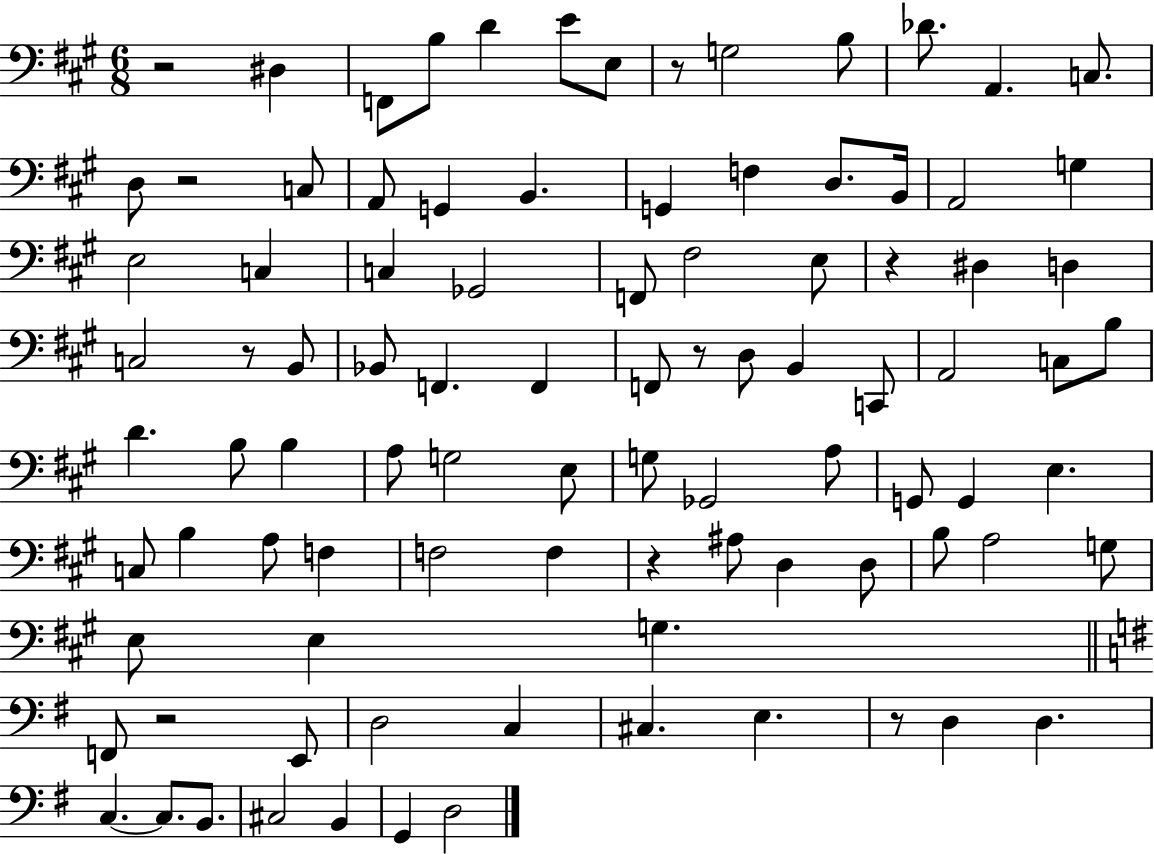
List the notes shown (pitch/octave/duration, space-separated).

R/h D#3/q F2/e B3/e D4/q E4/e E3/e R/e G3/h B3/e Db4/e. A2/q. C3/e. D3/e R/h C3/e A2/e G2/q B2/q. G2/q F3/q D3/e. B2/s A2/h G3/q E3/h C3/q C3/q Gb2/h F2/e F#3/h E3/e R/q D#3/q D3/q C3/h R/e B2/e Bb2/e F2/q. F2/q F2/e R/e D3/e B2/q C2/e A2/h C3/e B3/e D4/q. B3/e B3/q A3/e G3/h E3/e G3/e Gb2/h A3/e G2/e G2/q E3/q. C3/e B3/q A3/e F3/q F3/h F3/q R/q A#3/e D3/q D3/e B3/e A3/h G3/e E3/e E3/q G3/q. F2/e R/h E2/e D3/h C3/q C#3/q. E3/q. R/e D3/q D3/q. C3/q. C3/e. B2/e. C#3/h B2/q G2/q D3/h